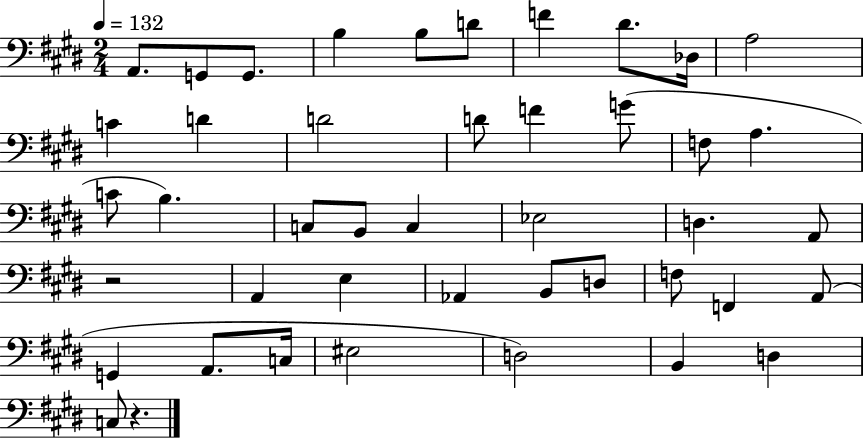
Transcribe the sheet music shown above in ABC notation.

X:1
T:
M:2/4
L:1/8
Q:1/4=132
K:E clef=bass
A,,3/2 =G,, =G,,3/2 | B,2 B, =D | =F2 D3/2 _D,/2 | A,4 |
=C2 =D2 | =D4 | =D =F2 (=G | =F, A,3 |
=C B,3) | =C, B,, =C,2 | _E,4 | =D,3 A,, |
z4 | A,,2 E,2 | _A,,2 B,, =D, | =F, =F,,2 (A,, |
=G,,2 A,,3/2 =C,/2 | ^E,4 | =D,4) | B,,2 =D,2 |
=C, z3 |]